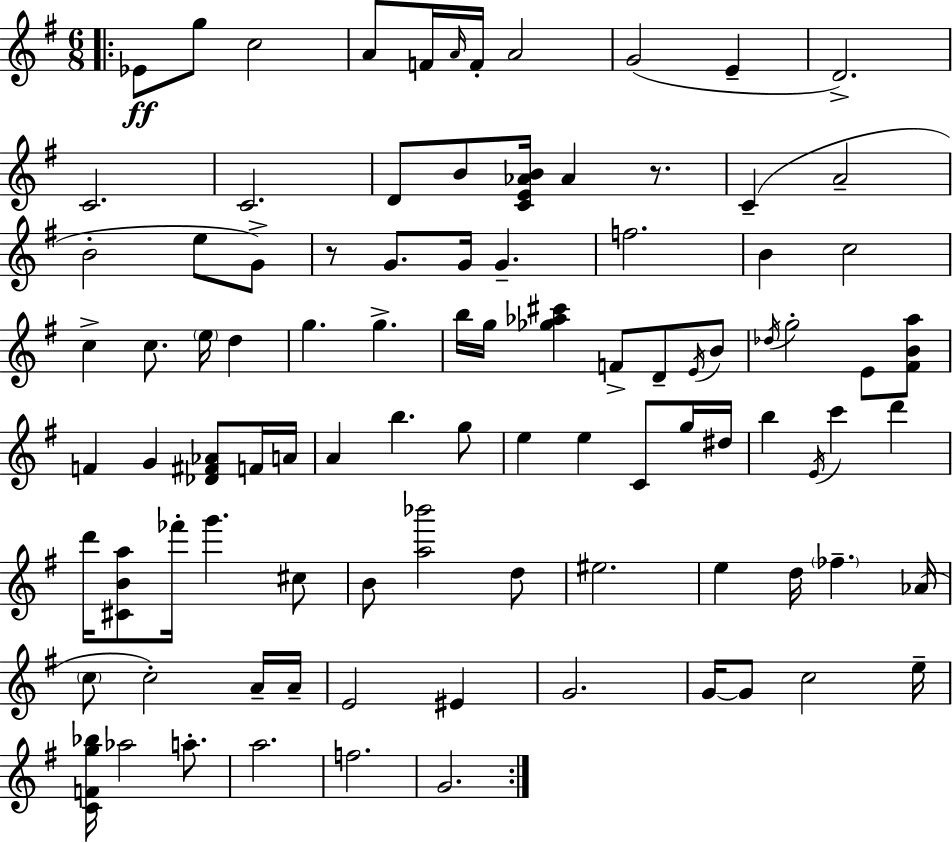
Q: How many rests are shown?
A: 2